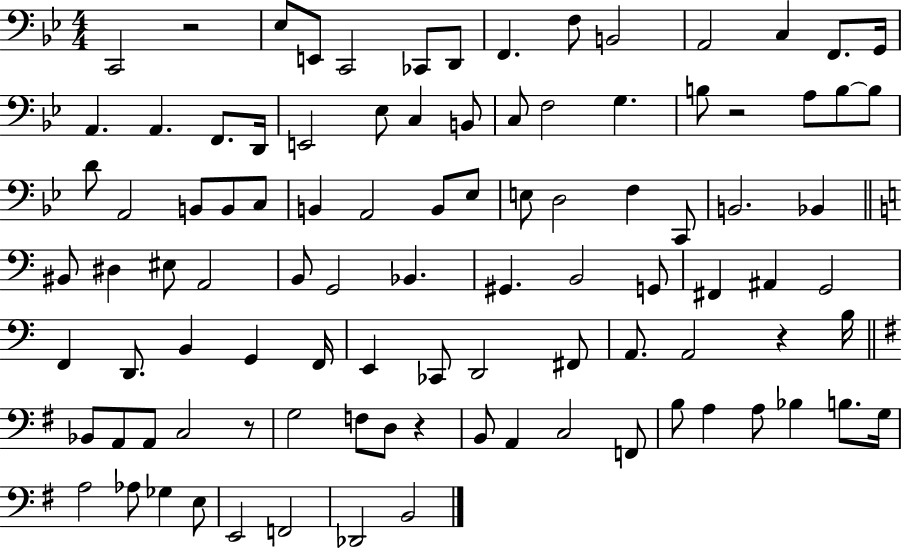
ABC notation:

X:1
T:
M:4/4
L:1/8
K:Bb clef=bass
C,,4 z4 | E, =E,, C,,4 _C,, D,, | F,,3 F, =B,,4 | A,,4 C,2 F,,3/2 G,,/2 |
A,,3 A,,3 F,,3/2 D,,/2 | =E,,4 _E, C,2 =B,, | C, F,4 G,3 | =B, z4 A, =B,- =B, |
D A,,4 =B,, =B,, C, | =B,,2 A,,4 =B,, E, | =E, D,4 F,2 C,, | =B,,6 _B,,2 ||
K:C clef=bass
^B,, ^D,2 ^E, A,,4 | B,, G,,4 _B,,3 | ^G,,3 B,,4 =G,, | ^F,,2 ^A,,2 G,,4 |
F,,2 D,,3/2 B,,2 G,,2 F,,/2 | E,,2 _C,, D,,4 ^F,, | A,,3/2 A,,4 z2 B,/2 ||
K:G clef=bass
_B,, A,, A,, C,4 z | G,4 =F, D, z2 | B,, A,,2 C,4 =F,, | B, A,2 A, _B,2 =B,3/2 G,/2 |
A,4 _A, _G,2 E, | E,,4 =F,,4 | _D,,4 B,,4 |]